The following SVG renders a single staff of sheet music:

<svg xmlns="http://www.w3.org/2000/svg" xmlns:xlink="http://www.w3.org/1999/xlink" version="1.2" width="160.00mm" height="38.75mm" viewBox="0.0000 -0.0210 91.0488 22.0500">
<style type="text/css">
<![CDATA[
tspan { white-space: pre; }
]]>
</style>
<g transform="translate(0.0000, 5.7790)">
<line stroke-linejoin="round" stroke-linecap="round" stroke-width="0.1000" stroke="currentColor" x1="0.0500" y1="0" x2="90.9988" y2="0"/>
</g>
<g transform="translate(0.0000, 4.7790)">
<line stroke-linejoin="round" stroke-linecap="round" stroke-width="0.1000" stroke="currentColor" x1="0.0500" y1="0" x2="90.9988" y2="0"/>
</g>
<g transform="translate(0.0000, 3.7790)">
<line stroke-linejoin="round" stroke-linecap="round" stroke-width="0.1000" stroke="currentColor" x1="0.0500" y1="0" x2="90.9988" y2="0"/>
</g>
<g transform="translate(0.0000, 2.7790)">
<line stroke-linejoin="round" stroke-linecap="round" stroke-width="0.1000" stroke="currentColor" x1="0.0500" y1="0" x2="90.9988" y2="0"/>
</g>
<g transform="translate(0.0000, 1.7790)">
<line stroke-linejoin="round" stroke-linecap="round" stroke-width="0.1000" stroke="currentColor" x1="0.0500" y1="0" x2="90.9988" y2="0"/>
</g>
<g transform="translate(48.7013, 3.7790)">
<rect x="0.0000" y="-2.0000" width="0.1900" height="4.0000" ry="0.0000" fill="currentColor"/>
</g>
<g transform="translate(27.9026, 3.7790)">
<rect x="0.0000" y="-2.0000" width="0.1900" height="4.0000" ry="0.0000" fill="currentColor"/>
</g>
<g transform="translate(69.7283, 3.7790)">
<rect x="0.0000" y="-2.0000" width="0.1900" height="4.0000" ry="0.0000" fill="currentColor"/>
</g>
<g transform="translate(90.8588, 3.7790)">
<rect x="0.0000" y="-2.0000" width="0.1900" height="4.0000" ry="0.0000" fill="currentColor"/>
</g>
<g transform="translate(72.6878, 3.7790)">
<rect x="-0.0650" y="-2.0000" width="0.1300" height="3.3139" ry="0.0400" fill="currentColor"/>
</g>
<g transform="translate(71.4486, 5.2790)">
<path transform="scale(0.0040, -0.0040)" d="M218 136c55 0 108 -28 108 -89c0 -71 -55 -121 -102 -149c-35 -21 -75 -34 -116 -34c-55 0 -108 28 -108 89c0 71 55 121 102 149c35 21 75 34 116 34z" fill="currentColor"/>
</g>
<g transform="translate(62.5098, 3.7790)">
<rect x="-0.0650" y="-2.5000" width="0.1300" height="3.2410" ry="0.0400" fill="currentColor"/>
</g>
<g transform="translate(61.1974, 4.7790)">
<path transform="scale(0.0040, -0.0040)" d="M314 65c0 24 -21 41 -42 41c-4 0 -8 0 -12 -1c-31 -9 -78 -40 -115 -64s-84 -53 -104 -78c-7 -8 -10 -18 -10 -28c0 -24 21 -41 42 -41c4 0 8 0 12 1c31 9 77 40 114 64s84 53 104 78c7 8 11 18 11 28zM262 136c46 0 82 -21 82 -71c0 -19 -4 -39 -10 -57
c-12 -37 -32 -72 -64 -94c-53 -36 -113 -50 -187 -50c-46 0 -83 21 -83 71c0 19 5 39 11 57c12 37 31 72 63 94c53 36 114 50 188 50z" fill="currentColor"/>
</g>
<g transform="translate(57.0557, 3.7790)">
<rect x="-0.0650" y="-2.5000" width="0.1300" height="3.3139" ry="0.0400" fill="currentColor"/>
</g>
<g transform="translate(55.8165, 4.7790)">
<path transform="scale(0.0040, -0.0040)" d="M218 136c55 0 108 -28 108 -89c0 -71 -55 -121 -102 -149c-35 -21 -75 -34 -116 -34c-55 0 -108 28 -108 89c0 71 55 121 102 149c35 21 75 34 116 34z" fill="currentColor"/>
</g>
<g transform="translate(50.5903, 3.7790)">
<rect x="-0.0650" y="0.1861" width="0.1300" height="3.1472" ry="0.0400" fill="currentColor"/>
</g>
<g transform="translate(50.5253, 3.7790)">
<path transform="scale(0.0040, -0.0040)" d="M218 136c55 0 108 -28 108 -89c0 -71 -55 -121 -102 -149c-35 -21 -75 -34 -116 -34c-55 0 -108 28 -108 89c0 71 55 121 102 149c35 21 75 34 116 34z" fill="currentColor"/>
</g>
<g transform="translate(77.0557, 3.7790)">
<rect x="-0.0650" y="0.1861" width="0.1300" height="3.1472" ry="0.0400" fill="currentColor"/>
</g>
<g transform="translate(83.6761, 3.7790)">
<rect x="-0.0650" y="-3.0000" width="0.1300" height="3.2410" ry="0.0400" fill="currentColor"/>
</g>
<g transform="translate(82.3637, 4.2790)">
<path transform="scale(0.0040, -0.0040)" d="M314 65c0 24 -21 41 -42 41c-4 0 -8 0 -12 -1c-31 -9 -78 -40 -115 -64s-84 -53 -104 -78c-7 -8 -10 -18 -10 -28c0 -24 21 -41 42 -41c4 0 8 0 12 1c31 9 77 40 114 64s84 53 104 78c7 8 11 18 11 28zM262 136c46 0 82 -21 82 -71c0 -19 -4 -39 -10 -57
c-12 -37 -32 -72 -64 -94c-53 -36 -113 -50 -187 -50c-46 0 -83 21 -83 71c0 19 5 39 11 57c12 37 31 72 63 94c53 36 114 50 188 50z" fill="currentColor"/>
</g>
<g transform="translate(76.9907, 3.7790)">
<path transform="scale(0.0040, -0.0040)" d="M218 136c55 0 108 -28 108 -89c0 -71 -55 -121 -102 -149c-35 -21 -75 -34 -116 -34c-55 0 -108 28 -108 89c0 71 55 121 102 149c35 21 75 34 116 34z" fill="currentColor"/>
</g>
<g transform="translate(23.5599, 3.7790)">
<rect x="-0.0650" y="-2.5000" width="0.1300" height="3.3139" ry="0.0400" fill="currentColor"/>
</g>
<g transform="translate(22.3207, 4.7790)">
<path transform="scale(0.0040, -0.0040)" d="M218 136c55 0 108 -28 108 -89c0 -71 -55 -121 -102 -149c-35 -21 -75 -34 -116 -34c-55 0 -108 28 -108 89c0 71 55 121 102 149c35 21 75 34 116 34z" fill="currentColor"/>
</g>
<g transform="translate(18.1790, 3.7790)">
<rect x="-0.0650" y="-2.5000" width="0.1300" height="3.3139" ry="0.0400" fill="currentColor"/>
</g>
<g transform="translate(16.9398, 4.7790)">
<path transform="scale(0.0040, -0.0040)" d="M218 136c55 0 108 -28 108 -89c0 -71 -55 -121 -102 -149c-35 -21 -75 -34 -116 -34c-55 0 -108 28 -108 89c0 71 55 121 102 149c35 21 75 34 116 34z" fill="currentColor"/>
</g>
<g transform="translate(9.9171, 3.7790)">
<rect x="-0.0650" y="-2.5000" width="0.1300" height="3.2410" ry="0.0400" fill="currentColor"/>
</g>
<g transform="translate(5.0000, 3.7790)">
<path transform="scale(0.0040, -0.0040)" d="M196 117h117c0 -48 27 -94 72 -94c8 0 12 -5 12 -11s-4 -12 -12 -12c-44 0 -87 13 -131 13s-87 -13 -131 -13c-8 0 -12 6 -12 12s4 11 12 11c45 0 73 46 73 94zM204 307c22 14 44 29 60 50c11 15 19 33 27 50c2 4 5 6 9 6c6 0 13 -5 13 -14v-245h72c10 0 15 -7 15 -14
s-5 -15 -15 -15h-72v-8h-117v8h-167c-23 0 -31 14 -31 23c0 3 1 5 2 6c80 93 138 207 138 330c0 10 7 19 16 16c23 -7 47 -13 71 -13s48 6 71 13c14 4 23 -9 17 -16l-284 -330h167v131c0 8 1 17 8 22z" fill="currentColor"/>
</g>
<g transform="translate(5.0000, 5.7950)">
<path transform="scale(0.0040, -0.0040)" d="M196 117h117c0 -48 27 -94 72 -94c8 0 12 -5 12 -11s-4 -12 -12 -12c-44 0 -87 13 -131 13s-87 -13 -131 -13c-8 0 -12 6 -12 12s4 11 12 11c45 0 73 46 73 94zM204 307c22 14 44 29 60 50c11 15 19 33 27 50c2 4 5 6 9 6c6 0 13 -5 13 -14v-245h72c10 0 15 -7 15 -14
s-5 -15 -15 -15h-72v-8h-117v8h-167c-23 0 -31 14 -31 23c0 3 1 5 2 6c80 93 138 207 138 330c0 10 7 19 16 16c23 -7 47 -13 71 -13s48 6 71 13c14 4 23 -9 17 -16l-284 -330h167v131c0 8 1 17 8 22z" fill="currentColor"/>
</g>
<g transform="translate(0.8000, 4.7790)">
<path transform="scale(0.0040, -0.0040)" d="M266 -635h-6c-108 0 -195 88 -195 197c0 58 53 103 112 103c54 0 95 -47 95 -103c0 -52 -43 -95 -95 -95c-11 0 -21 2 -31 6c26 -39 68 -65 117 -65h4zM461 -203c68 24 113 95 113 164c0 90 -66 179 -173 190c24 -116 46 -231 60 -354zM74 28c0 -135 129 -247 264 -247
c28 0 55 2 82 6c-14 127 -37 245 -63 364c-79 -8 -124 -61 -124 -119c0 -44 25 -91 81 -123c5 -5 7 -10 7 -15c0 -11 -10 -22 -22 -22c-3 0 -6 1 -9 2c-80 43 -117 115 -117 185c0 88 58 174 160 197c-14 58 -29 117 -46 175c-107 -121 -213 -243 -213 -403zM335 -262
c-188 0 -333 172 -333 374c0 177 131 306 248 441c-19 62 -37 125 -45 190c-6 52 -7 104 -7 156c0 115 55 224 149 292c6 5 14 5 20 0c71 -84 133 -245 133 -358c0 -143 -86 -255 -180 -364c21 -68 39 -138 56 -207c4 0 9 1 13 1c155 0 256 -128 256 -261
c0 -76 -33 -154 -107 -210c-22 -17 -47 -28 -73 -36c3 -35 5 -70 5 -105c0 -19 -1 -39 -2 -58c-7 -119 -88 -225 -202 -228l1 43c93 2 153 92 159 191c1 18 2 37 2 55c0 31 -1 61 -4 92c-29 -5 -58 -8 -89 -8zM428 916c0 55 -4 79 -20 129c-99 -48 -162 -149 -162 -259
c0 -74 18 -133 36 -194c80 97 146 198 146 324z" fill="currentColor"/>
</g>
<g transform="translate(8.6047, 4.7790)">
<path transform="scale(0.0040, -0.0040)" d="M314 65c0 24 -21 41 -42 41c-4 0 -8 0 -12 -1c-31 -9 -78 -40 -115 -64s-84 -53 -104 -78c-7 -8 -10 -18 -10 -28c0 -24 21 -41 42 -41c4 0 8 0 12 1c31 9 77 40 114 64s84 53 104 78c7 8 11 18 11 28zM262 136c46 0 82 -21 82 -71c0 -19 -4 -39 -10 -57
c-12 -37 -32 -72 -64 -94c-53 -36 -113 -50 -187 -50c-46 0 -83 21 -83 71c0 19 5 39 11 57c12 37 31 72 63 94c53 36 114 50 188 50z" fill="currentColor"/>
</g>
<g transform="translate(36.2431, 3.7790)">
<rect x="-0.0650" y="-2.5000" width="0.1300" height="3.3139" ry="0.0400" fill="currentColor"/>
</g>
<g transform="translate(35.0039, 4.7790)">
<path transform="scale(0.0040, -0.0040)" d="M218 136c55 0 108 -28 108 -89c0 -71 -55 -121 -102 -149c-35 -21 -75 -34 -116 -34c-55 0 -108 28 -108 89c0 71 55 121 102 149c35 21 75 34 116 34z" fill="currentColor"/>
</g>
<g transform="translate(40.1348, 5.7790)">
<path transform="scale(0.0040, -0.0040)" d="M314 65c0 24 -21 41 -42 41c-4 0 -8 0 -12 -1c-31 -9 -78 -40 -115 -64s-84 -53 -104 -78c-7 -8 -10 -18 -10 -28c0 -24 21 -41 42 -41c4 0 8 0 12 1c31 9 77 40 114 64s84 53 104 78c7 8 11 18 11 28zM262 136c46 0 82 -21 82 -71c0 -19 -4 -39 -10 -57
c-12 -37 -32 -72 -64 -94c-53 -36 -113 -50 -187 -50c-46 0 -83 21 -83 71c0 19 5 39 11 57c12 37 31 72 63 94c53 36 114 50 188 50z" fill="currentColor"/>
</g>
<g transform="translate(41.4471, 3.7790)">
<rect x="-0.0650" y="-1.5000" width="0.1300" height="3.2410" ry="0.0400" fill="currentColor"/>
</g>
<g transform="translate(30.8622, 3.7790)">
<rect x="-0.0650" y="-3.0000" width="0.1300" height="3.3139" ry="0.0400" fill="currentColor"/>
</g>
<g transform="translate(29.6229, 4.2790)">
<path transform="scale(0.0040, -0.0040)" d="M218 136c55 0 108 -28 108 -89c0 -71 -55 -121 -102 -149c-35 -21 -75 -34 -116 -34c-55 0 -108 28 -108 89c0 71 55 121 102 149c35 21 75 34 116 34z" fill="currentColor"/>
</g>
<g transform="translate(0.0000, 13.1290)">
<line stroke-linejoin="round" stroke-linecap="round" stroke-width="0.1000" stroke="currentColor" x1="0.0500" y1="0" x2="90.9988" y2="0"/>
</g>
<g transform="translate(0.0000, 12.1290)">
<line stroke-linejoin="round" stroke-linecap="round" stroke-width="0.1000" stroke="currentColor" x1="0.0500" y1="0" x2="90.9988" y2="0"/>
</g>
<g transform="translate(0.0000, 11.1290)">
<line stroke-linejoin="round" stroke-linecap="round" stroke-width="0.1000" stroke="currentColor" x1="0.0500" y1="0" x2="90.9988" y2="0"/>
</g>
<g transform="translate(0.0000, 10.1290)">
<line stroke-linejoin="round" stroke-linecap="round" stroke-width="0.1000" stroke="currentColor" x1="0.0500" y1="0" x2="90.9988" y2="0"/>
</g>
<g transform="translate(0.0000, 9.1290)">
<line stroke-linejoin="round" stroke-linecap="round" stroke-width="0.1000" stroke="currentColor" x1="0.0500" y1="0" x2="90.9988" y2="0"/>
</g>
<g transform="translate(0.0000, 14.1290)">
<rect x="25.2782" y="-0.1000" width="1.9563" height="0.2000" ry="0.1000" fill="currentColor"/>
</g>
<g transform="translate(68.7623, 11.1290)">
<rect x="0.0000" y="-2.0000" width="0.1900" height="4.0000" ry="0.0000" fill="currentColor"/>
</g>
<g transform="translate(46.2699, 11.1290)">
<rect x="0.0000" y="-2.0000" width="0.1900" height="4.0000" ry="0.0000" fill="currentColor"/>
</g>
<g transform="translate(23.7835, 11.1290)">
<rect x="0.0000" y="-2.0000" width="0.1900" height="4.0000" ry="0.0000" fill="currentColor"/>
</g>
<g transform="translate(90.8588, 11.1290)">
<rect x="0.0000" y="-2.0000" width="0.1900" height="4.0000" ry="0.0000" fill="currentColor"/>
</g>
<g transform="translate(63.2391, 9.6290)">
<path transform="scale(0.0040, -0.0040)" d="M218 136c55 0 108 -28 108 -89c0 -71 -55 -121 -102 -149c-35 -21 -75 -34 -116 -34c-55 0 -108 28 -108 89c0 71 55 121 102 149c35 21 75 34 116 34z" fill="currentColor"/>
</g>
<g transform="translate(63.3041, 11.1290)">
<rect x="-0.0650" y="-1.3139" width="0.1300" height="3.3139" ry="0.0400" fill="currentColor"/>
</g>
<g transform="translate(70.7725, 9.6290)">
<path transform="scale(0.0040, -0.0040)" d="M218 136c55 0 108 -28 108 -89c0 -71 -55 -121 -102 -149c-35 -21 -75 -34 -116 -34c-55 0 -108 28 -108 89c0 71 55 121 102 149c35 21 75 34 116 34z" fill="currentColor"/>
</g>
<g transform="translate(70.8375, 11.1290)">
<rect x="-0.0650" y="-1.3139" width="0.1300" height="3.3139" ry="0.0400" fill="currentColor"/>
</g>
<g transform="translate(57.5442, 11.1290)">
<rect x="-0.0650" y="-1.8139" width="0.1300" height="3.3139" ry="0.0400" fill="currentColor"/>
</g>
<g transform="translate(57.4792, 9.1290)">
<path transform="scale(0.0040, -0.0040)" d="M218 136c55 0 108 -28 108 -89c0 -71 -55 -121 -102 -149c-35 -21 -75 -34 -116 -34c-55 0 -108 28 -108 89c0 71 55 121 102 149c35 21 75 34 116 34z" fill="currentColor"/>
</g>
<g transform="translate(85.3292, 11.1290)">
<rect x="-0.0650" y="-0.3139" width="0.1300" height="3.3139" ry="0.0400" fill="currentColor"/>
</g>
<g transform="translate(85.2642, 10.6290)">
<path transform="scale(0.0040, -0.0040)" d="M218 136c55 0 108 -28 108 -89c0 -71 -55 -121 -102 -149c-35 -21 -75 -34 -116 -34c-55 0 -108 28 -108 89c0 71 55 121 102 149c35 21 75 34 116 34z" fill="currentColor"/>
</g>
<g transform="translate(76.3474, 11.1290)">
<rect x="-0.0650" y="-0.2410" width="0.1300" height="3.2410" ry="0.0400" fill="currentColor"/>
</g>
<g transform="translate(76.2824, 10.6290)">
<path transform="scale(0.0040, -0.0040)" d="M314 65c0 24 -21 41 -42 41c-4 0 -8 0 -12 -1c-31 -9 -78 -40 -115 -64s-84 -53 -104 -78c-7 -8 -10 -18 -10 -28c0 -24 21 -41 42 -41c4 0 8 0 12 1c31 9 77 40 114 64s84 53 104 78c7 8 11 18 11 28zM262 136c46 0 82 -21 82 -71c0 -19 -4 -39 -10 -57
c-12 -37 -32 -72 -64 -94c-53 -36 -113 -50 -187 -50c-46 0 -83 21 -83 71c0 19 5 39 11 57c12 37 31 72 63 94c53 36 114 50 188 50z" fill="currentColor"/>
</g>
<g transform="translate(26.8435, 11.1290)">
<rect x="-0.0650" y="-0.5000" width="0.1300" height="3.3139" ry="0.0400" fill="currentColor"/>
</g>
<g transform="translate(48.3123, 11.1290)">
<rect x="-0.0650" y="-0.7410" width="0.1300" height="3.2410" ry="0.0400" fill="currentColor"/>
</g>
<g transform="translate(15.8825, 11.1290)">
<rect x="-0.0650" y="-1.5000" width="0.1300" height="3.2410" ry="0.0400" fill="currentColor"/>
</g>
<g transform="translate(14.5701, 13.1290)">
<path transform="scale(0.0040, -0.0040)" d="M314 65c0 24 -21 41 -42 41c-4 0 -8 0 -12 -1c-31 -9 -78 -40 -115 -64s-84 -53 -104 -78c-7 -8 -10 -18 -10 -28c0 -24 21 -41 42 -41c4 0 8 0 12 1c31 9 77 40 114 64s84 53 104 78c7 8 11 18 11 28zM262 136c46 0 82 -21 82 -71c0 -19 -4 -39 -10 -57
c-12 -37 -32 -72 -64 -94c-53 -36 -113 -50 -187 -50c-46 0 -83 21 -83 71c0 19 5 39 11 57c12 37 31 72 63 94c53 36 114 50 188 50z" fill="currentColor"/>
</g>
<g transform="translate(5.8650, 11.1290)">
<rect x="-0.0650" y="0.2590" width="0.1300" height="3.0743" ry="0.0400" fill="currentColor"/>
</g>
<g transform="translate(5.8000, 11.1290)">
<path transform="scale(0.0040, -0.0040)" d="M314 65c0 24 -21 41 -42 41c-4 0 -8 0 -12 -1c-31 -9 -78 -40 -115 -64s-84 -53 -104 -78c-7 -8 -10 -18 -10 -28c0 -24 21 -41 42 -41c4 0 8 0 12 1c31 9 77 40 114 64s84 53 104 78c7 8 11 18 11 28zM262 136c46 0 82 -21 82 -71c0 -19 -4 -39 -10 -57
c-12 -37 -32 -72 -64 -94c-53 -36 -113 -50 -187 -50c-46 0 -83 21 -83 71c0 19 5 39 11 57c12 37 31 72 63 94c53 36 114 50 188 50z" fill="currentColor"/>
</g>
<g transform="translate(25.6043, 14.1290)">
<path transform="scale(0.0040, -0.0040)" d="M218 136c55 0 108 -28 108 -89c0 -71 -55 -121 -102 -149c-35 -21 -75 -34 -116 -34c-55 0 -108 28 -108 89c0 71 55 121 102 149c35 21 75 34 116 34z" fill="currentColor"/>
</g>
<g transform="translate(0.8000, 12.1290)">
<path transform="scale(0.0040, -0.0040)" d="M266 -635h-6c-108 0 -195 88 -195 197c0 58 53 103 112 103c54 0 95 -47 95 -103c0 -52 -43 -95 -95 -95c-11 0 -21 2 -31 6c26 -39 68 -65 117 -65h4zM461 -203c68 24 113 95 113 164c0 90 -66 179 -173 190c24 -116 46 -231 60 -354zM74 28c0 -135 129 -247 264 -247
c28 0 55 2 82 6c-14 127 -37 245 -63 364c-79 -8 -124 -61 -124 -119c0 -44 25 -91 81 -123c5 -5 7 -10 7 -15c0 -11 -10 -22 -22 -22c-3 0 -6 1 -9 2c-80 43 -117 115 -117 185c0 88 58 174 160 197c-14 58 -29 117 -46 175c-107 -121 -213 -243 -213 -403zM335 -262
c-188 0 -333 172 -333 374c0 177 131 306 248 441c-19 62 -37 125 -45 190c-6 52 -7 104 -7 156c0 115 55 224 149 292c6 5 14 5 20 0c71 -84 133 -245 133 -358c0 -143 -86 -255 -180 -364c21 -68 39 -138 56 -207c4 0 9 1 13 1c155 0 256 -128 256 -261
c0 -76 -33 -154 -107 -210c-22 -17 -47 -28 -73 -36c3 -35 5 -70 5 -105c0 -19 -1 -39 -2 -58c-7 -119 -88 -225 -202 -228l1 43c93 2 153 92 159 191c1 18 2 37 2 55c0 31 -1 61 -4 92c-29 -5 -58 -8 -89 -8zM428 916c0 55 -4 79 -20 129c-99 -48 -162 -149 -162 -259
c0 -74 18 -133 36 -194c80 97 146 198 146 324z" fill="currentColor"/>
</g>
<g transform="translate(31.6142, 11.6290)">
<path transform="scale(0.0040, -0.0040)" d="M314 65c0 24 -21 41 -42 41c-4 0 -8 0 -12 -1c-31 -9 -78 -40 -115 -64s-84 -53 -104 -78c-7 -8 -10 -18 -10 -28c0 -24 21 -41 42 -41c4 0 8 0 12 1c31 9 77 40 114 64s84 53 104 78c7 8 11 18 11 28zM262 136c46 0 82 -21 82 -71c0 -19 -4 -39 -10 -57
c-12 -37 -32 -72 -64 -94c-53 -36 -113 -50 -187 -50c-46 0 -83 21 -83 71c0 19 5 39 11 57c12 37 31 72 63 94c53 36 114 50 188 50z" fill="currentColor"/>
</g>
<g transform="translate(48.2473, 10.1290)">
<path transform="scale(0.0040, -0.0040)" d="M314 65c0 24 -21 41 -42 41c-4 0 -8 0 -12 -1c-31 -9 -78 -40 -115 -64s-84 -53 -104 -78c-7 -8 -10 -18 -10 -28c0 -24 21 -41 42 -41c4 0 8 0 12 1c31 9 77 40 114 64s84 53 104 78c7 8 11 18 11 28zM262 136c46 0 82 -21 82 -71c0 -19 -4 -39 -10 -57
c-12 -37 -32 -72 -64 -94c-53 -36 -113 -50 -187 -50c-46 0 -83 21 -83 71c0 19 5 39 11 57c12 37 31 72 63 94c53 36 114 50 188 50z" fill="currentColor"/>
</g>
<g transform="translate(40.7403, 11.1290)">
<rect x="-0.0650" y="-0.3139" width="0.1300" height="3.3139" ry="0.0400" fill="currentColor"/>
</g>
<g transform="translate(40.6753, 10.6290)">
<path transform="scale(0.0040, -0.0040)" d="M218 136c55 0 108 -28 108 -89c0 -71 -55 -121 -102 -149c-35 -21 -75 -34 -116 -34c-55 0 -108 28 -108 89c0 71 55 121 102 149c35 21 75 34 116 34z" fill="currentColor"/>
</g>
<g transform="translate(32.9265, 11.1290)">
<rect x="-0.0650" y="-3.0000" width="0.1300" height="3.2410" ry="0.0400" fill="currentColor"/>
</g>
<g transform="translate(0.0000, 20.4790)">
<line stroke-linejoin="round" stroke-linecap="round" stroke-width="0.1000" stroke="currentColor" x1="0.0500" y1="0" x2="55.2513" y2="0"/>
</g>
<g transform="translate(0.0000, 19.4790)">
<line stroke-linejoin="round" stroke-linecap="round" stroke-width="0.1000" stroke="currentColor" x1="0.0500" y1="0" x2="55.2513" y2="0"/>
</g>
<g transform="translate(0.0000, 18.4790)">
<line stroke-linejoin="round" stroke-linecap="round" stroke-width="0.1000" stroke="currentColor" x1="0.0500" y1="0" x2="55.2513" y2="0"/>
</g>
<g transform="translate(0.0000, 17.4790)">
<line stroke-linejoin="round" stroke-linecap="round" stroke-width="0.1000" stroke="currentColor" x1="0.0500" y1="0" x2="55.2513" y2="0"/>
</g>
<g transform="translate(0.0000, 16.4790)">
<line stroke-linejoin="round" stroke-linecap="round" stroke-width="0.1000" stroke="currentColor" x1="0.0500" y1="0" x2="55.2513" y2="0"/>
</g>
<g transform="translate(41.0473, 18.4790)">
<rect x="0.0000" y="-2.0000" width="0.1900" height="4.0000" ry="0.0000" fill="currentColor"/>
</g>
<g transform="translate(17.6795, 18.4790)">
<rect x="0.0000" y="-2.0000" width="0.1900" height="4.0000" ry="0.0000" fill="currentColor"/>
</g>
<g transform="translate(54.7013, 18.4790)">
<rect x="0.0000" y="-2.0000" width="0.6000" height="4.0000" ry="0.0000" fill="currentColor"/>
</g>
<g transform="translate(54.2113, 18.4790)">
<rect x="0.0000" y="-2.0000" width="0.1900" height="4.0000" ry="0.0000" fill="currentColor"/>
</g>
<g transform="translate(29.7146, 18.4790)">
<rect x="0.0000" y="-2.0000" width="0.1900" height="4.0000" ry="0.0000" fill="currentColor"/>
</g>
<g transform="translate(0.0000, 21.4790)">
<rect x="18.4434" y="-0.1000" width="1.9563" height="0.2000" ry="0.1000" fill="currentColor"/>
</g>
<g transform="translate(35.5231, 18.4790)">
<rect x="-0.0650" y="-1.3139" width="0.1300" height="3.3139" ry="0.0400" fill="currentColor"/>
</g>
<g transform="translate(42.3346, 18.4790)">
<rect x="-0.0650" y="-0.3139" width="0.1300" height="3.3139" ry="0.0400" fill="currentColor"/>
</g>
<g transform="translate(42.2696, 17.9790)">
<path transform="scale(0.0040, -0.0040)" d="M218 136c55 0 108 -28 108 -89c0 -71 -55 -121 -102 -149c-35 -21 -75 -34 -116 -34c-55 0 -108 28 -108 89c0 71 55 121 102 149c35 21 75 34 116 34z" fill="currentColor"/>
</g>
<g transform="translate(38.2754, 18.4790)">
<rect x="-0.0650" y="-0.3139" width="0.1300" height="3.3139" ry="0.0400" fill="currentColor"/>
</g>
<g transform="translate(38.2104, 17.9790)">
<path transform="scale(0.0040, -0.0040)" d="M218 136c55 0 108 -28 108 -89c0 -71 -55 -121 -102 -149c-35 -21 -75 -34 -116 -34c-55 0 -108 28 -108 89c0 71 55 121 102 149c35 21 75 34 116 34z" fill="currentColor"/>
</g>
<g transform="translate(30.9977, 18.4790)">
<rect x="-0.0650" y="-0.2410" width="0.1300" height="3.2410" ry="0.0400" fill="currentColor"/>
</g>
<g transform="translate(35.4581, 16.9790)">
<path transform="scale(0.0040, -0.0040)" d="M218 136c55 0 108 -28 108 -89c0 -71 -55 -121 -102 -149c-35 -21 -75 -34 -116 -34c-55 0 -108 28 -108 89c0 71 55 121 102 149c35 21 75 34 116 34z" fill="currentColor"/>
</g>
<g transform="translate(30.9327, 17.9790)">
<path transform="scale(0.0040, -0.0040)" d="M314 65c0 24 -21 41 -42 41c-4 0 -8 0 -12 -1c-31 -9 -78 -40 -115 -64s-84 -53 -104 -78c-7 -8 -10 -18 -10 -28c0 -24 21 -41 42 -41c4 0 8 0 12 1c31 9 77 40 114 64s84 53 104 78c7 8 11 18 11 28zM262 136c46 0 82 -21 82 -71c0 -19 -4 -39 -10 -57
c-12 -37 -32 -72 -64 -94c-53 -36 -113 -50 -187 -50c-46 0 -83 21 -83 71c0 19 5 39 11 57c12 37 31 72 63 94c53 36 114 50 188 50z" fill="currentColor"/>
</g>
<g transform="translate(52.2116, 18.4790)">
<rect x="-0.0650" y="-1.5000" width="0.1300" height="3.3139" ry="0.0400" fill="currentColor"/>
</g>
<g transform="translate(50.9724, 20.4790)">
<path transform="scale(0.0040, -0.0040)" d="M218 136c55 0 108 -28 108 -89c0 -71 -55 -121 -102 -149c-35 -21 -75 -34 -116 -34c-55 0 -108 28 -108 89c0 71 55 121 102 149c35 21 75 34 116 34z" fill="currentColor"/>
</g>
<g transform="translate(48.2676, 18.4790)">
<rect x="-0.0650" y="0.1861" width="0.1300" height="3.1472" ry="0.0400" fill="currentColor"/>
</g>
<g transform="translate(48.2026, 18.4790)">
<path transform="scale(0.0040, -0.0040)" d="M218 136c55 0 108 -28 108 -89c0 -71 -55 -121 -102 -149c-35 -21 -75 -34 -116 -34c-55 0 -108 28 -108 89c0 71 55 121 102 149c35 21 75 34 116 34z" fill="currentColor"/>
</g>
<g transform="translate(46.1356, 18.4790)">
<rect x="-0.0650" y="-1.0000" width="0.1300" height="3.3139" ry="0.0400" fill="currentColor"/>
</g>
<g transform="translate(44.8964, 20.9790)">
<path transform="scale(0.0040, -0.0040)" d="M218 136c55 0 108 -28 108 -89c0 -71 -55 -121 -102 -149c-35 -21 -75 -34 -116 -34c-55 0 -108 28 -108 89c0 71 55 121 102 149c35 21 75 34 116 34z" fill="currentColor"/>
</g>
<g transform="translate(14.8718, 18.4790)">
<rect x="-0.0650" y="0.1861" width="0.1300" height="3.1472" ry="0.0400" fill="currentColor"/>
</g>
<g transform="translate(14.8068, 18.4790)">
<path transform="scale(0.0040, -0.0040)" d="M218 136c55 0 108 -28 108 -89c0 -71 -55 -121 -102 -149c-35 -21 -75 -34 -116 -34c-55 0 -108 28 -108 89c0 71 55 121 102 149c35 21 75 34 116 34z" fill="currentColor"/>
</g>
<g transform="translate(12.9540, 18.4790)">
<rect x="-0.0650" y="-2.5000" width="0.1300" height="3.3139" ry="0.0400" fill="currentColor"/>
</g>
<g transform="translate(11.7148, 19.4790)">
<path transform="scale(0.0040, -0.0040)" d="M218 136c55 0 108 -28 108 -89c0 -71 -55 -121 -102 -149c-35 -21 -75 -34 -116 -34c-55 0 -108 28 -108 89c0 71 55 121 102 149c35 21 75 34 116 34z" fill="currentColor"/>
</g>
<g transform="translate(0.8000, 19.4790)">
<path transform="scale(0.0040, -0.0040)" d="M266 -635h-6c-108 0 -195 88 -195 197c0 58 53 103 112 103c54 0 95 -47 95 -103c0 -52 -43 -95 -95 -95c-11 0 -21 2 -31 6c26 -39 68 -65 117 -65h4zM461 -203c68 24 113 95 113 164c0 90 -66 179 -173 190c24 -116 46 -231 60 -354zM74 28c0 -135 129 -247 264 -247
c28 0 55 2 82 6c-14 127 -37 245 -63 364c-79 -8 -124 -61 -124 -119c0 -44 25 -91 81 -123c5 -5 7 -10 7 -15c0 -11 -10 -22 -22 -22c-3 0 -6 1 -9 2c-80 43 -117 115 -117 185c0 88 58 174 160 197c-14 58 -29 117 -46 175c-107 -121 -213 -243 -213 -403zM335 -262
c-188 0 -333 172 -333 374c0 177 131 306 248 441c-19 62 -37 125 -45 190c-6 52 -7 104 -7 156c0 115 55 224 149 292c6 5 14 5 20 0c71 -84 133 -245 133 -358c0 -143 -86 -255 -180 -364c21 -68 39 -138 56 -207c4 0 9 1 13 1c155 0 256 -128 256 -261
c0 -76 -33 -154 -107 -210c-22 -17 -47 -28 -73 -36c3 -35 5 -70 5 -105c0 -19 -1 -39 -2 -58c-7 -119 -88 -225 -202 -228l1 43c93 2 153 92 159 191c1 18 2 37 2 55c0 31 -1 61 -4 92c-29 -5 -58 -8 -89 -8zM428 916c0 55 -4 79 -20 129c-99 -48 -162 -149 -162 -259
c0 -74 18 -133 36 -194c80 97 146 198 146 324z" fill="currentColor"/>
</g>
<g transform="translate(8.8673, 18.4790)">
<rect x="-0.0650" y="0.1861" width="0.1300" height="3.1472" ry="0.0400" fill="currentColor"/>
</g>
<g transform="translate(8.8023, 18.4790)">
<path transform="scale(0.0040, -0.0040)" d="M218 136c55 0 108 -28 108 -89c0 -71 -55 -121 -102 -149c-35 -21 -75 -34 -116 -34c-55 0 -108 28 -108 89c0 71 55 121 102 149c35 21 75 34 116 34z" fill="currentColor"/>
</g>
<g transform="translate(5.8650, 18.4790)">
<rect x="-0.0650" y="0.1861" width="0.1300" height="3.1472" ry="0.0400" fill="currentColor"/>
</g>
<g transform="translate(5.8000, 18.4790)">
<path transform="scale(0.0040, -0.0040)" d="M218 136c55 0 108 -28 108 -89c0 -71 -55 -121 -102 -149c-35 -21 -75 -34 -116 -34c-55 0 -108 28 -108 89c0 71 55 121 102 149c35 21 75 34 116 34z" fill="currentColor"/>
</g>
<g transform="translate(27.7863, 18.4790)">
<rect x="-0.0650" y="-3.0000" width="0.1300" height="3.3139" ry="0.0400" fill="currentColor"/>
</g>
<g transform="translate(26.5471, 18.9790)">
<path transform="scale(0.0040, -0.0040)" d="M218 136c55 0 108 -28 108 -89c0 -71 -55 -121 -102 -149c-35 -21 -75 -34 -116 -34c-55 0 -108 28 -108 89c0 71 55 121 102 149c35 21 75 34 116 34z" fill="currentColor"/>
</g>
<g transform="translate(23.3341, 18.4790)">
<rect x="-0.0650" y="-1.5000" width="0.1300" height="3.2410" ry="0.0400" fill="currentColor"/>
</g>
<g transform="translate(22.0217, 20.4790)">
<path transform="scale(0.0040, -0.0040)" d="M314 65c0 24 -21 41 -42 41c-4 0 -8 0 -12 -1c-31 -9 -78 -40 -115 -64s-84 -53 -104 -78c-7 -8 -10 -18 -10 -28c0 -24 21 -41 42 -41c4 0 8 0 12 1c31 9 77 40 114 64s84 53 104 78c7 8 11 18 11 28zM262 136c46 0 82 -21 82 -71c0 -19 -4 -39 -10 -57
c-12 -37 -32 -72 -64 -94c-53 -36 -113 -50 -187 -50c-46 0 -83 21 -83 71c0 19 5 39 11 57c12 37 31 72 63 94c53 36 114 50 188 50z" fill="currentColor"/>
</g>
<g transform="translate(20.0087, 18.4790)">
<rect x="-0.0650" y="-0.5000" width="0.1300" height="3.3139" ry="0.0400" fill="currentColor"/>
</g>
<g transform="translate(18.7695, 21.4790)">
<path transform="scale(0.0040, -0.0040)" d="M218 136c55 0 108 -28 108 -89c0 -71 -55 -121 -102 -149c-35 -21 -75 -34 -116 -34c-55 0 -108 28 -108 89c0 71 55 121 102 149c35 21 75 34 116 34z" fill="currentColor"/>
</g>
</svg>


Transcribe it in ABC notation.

X:1
T:
M:4/4
L:1/8
K:C
G4 G2 G2 | A2 G2 E4 | B2 G2 G4 | F2 B2 A4 |
B4 E4 | C2 A4 c2 | d4 f2 e2 | e2 c4 c2 |
B2 B2 G2 B2 | C2 E4 A2 | c4 e2 c2 | c2 D2 B2 E2 |]